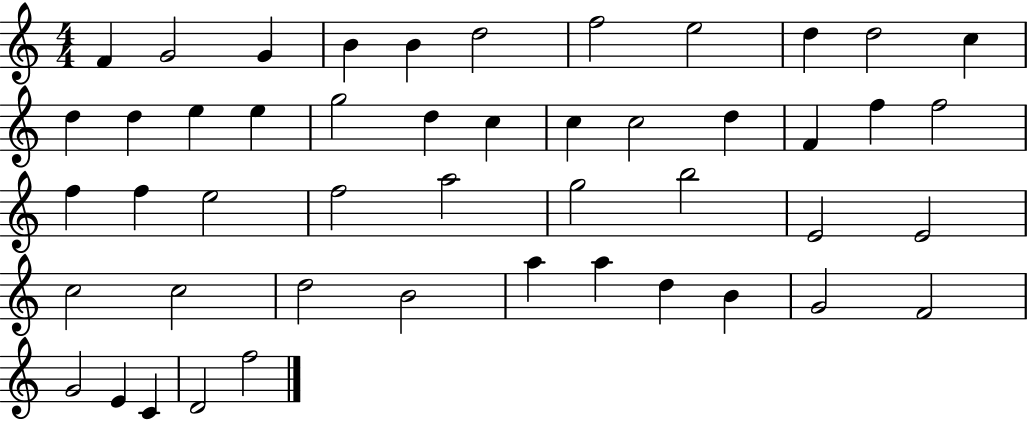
{
  \clef treble
  \numericTimeSignature
  \time 4/4
  \key c \major
  f'4 g'2 g'4 | b'4 b'4 d''2 | f''2 e''2 | d''4 d''2 c''4 | \break d''4 d''4 e''4 e''4 | g''2 d''4 c''4 | c''4 c''2 d''4 | f'4 f''4 f''2 | \break f''4 f''4 e''2 | f''2 a''2 | g''2 b''2 | e'2 e'2 | \break c''2 c''2 | d''2 b'2 | a''4 a''4 d''4 b'4 | g'2 f'2 | \break g'2 e'4 c'4 | d'2 f''2 | \bar "|."
}